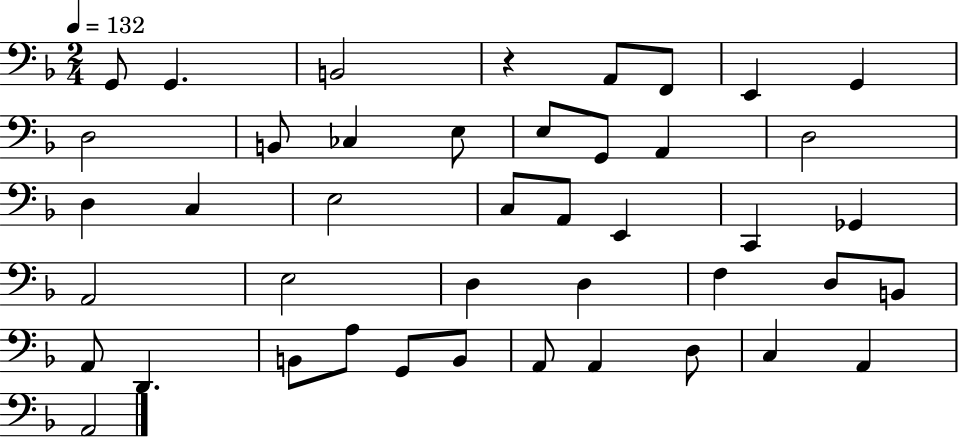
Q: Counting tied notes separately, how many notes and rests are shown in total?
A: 43